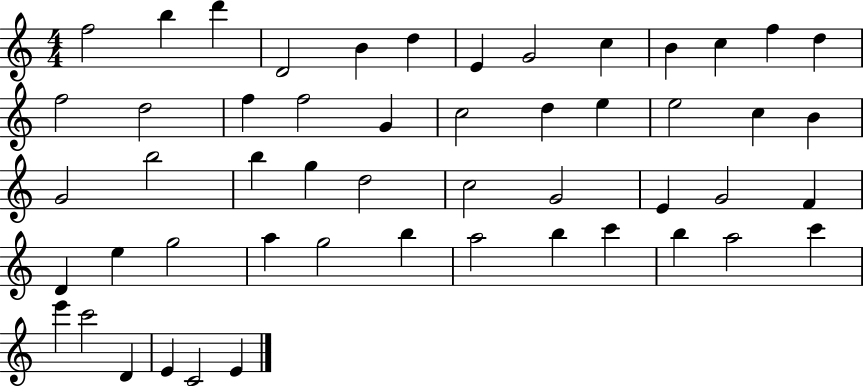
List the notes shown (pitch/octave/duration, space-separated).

F5/h B5/q D6/q D4/h B4/q D5/q E4/q G4/h C5/q B4/q C5/q F5/q D5/q F5/h D5/h F5/q F5/h G4/q C5/h D5/q E5/q E5/h C5/q B4/q G4/h B5/h B5/q G5/q D5/h C5/h G4/h E4/q G4/h F4/q D4/q E5/q G5/h A5/q G5/h B5/q A5/h B5/q C6/q B5/q A5/h C6/q E6/q C6/h D4/q E4/q C4/h E4/q